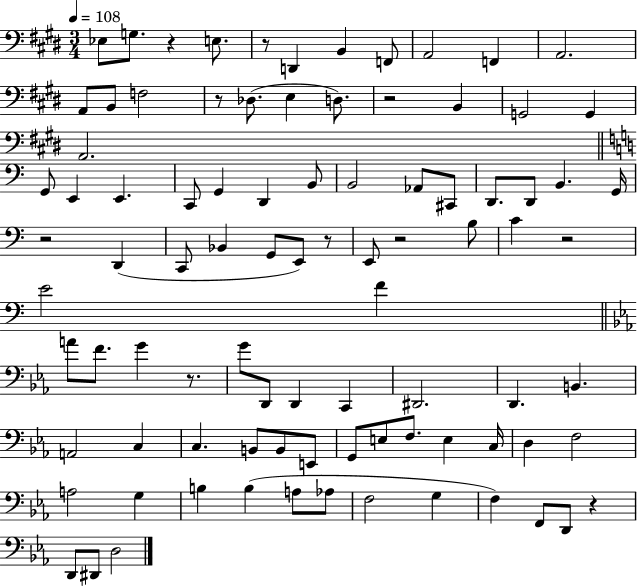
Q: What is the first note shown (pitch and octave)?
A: Eb3